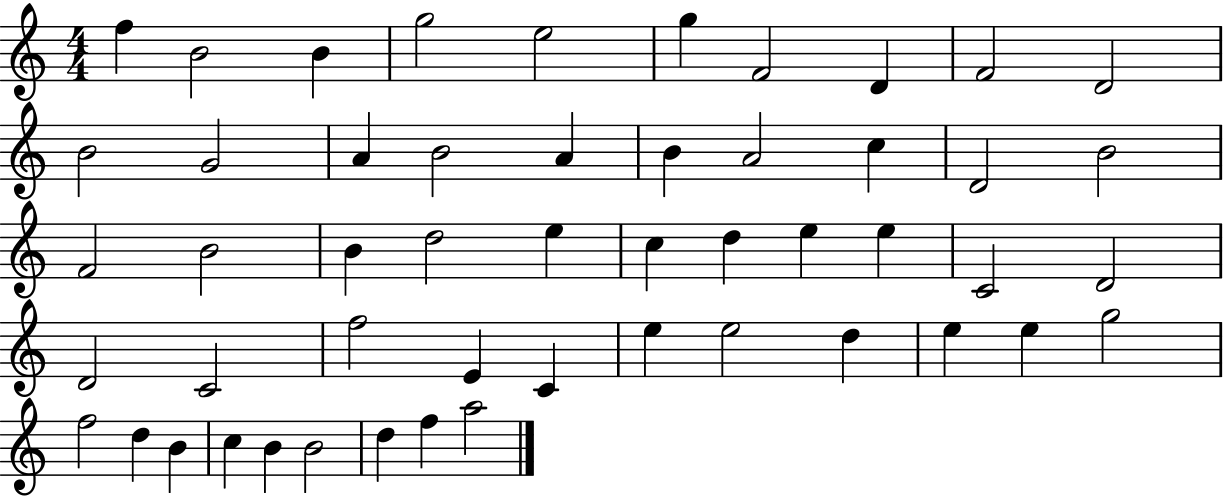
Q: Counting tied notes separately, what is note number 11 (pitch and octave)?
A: B4